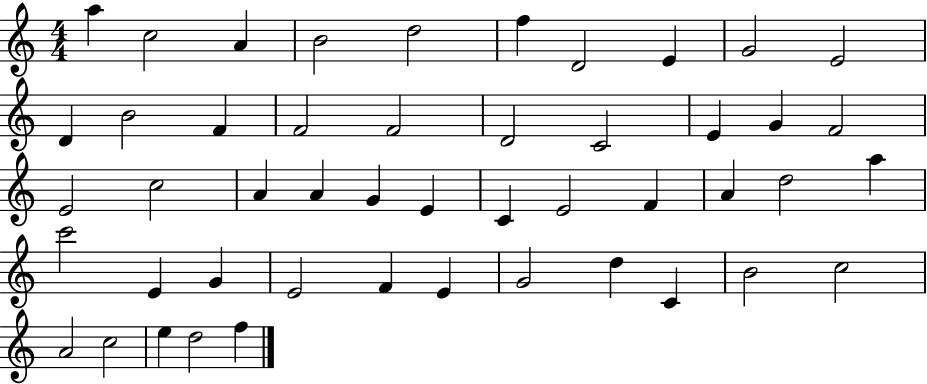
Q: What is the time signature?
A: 4/4